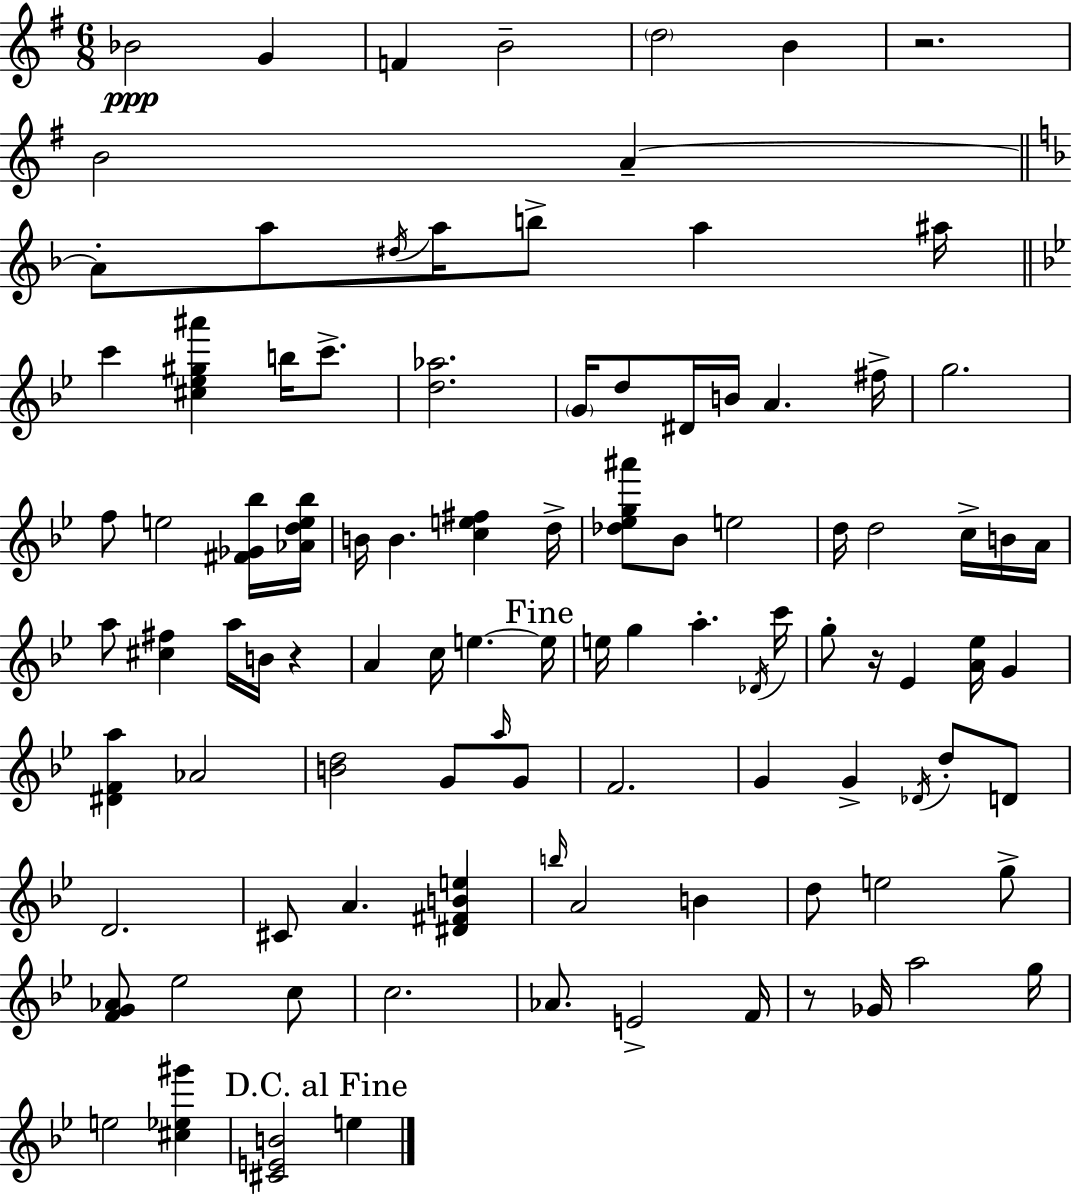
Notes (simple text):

Bb4/h G4/q F4/q B4/h D5/h B4/q R/h. B4/h A4/q A4/e A5/e {D#5/s} A5/s B5/e A5/q A#5/s C6/q [C#5,Eb5,G#5,A#6]/q B5/s C6/e. [D5,Ab5]/h. G4/s D5/e D#4/s B4/s A4/q. F#5/s G5/h. F5/e E5/h [F#4,Gb4,Bb5]/s [Ab4,D5,E5,Bb5]/s B4/s B4/q. [C5,E5,F#5]/q D5/s [Db5,Eb5,G5,A#6]/e Bb4/e E5/h D5/s D5/h C5/s B4/s A4/s A5/e [C#5,F#5]/q A5/s B4/s R/q A4/q C5/s E5/q. E5/s E5/s G5/q A5/q. {Db4/s} C6/s G5/e R/s Eb4/q [A4,Eb5]/s G4/q [D#4,F4,A5]/q Ab4/h [B4,D5]/h G4/e {A5/s} G4/e F4/h. G4/q G4/q {Db4/s} D5/e D4/e D4/h. C#4/e A4/q. [D#4,F#4,B4,E5]/q {B5/s} A4/h B4/q D5/e E5/h G5/e [F4,G4,Ab4]/e Eb5/h C5/e C5/h. Ab4/e. E4/h F4/s R/e Gb4/s A5/h G5/s E5/h [C#5,Eb5,G#6]/q [C#4,E4,B4]/h E5/q